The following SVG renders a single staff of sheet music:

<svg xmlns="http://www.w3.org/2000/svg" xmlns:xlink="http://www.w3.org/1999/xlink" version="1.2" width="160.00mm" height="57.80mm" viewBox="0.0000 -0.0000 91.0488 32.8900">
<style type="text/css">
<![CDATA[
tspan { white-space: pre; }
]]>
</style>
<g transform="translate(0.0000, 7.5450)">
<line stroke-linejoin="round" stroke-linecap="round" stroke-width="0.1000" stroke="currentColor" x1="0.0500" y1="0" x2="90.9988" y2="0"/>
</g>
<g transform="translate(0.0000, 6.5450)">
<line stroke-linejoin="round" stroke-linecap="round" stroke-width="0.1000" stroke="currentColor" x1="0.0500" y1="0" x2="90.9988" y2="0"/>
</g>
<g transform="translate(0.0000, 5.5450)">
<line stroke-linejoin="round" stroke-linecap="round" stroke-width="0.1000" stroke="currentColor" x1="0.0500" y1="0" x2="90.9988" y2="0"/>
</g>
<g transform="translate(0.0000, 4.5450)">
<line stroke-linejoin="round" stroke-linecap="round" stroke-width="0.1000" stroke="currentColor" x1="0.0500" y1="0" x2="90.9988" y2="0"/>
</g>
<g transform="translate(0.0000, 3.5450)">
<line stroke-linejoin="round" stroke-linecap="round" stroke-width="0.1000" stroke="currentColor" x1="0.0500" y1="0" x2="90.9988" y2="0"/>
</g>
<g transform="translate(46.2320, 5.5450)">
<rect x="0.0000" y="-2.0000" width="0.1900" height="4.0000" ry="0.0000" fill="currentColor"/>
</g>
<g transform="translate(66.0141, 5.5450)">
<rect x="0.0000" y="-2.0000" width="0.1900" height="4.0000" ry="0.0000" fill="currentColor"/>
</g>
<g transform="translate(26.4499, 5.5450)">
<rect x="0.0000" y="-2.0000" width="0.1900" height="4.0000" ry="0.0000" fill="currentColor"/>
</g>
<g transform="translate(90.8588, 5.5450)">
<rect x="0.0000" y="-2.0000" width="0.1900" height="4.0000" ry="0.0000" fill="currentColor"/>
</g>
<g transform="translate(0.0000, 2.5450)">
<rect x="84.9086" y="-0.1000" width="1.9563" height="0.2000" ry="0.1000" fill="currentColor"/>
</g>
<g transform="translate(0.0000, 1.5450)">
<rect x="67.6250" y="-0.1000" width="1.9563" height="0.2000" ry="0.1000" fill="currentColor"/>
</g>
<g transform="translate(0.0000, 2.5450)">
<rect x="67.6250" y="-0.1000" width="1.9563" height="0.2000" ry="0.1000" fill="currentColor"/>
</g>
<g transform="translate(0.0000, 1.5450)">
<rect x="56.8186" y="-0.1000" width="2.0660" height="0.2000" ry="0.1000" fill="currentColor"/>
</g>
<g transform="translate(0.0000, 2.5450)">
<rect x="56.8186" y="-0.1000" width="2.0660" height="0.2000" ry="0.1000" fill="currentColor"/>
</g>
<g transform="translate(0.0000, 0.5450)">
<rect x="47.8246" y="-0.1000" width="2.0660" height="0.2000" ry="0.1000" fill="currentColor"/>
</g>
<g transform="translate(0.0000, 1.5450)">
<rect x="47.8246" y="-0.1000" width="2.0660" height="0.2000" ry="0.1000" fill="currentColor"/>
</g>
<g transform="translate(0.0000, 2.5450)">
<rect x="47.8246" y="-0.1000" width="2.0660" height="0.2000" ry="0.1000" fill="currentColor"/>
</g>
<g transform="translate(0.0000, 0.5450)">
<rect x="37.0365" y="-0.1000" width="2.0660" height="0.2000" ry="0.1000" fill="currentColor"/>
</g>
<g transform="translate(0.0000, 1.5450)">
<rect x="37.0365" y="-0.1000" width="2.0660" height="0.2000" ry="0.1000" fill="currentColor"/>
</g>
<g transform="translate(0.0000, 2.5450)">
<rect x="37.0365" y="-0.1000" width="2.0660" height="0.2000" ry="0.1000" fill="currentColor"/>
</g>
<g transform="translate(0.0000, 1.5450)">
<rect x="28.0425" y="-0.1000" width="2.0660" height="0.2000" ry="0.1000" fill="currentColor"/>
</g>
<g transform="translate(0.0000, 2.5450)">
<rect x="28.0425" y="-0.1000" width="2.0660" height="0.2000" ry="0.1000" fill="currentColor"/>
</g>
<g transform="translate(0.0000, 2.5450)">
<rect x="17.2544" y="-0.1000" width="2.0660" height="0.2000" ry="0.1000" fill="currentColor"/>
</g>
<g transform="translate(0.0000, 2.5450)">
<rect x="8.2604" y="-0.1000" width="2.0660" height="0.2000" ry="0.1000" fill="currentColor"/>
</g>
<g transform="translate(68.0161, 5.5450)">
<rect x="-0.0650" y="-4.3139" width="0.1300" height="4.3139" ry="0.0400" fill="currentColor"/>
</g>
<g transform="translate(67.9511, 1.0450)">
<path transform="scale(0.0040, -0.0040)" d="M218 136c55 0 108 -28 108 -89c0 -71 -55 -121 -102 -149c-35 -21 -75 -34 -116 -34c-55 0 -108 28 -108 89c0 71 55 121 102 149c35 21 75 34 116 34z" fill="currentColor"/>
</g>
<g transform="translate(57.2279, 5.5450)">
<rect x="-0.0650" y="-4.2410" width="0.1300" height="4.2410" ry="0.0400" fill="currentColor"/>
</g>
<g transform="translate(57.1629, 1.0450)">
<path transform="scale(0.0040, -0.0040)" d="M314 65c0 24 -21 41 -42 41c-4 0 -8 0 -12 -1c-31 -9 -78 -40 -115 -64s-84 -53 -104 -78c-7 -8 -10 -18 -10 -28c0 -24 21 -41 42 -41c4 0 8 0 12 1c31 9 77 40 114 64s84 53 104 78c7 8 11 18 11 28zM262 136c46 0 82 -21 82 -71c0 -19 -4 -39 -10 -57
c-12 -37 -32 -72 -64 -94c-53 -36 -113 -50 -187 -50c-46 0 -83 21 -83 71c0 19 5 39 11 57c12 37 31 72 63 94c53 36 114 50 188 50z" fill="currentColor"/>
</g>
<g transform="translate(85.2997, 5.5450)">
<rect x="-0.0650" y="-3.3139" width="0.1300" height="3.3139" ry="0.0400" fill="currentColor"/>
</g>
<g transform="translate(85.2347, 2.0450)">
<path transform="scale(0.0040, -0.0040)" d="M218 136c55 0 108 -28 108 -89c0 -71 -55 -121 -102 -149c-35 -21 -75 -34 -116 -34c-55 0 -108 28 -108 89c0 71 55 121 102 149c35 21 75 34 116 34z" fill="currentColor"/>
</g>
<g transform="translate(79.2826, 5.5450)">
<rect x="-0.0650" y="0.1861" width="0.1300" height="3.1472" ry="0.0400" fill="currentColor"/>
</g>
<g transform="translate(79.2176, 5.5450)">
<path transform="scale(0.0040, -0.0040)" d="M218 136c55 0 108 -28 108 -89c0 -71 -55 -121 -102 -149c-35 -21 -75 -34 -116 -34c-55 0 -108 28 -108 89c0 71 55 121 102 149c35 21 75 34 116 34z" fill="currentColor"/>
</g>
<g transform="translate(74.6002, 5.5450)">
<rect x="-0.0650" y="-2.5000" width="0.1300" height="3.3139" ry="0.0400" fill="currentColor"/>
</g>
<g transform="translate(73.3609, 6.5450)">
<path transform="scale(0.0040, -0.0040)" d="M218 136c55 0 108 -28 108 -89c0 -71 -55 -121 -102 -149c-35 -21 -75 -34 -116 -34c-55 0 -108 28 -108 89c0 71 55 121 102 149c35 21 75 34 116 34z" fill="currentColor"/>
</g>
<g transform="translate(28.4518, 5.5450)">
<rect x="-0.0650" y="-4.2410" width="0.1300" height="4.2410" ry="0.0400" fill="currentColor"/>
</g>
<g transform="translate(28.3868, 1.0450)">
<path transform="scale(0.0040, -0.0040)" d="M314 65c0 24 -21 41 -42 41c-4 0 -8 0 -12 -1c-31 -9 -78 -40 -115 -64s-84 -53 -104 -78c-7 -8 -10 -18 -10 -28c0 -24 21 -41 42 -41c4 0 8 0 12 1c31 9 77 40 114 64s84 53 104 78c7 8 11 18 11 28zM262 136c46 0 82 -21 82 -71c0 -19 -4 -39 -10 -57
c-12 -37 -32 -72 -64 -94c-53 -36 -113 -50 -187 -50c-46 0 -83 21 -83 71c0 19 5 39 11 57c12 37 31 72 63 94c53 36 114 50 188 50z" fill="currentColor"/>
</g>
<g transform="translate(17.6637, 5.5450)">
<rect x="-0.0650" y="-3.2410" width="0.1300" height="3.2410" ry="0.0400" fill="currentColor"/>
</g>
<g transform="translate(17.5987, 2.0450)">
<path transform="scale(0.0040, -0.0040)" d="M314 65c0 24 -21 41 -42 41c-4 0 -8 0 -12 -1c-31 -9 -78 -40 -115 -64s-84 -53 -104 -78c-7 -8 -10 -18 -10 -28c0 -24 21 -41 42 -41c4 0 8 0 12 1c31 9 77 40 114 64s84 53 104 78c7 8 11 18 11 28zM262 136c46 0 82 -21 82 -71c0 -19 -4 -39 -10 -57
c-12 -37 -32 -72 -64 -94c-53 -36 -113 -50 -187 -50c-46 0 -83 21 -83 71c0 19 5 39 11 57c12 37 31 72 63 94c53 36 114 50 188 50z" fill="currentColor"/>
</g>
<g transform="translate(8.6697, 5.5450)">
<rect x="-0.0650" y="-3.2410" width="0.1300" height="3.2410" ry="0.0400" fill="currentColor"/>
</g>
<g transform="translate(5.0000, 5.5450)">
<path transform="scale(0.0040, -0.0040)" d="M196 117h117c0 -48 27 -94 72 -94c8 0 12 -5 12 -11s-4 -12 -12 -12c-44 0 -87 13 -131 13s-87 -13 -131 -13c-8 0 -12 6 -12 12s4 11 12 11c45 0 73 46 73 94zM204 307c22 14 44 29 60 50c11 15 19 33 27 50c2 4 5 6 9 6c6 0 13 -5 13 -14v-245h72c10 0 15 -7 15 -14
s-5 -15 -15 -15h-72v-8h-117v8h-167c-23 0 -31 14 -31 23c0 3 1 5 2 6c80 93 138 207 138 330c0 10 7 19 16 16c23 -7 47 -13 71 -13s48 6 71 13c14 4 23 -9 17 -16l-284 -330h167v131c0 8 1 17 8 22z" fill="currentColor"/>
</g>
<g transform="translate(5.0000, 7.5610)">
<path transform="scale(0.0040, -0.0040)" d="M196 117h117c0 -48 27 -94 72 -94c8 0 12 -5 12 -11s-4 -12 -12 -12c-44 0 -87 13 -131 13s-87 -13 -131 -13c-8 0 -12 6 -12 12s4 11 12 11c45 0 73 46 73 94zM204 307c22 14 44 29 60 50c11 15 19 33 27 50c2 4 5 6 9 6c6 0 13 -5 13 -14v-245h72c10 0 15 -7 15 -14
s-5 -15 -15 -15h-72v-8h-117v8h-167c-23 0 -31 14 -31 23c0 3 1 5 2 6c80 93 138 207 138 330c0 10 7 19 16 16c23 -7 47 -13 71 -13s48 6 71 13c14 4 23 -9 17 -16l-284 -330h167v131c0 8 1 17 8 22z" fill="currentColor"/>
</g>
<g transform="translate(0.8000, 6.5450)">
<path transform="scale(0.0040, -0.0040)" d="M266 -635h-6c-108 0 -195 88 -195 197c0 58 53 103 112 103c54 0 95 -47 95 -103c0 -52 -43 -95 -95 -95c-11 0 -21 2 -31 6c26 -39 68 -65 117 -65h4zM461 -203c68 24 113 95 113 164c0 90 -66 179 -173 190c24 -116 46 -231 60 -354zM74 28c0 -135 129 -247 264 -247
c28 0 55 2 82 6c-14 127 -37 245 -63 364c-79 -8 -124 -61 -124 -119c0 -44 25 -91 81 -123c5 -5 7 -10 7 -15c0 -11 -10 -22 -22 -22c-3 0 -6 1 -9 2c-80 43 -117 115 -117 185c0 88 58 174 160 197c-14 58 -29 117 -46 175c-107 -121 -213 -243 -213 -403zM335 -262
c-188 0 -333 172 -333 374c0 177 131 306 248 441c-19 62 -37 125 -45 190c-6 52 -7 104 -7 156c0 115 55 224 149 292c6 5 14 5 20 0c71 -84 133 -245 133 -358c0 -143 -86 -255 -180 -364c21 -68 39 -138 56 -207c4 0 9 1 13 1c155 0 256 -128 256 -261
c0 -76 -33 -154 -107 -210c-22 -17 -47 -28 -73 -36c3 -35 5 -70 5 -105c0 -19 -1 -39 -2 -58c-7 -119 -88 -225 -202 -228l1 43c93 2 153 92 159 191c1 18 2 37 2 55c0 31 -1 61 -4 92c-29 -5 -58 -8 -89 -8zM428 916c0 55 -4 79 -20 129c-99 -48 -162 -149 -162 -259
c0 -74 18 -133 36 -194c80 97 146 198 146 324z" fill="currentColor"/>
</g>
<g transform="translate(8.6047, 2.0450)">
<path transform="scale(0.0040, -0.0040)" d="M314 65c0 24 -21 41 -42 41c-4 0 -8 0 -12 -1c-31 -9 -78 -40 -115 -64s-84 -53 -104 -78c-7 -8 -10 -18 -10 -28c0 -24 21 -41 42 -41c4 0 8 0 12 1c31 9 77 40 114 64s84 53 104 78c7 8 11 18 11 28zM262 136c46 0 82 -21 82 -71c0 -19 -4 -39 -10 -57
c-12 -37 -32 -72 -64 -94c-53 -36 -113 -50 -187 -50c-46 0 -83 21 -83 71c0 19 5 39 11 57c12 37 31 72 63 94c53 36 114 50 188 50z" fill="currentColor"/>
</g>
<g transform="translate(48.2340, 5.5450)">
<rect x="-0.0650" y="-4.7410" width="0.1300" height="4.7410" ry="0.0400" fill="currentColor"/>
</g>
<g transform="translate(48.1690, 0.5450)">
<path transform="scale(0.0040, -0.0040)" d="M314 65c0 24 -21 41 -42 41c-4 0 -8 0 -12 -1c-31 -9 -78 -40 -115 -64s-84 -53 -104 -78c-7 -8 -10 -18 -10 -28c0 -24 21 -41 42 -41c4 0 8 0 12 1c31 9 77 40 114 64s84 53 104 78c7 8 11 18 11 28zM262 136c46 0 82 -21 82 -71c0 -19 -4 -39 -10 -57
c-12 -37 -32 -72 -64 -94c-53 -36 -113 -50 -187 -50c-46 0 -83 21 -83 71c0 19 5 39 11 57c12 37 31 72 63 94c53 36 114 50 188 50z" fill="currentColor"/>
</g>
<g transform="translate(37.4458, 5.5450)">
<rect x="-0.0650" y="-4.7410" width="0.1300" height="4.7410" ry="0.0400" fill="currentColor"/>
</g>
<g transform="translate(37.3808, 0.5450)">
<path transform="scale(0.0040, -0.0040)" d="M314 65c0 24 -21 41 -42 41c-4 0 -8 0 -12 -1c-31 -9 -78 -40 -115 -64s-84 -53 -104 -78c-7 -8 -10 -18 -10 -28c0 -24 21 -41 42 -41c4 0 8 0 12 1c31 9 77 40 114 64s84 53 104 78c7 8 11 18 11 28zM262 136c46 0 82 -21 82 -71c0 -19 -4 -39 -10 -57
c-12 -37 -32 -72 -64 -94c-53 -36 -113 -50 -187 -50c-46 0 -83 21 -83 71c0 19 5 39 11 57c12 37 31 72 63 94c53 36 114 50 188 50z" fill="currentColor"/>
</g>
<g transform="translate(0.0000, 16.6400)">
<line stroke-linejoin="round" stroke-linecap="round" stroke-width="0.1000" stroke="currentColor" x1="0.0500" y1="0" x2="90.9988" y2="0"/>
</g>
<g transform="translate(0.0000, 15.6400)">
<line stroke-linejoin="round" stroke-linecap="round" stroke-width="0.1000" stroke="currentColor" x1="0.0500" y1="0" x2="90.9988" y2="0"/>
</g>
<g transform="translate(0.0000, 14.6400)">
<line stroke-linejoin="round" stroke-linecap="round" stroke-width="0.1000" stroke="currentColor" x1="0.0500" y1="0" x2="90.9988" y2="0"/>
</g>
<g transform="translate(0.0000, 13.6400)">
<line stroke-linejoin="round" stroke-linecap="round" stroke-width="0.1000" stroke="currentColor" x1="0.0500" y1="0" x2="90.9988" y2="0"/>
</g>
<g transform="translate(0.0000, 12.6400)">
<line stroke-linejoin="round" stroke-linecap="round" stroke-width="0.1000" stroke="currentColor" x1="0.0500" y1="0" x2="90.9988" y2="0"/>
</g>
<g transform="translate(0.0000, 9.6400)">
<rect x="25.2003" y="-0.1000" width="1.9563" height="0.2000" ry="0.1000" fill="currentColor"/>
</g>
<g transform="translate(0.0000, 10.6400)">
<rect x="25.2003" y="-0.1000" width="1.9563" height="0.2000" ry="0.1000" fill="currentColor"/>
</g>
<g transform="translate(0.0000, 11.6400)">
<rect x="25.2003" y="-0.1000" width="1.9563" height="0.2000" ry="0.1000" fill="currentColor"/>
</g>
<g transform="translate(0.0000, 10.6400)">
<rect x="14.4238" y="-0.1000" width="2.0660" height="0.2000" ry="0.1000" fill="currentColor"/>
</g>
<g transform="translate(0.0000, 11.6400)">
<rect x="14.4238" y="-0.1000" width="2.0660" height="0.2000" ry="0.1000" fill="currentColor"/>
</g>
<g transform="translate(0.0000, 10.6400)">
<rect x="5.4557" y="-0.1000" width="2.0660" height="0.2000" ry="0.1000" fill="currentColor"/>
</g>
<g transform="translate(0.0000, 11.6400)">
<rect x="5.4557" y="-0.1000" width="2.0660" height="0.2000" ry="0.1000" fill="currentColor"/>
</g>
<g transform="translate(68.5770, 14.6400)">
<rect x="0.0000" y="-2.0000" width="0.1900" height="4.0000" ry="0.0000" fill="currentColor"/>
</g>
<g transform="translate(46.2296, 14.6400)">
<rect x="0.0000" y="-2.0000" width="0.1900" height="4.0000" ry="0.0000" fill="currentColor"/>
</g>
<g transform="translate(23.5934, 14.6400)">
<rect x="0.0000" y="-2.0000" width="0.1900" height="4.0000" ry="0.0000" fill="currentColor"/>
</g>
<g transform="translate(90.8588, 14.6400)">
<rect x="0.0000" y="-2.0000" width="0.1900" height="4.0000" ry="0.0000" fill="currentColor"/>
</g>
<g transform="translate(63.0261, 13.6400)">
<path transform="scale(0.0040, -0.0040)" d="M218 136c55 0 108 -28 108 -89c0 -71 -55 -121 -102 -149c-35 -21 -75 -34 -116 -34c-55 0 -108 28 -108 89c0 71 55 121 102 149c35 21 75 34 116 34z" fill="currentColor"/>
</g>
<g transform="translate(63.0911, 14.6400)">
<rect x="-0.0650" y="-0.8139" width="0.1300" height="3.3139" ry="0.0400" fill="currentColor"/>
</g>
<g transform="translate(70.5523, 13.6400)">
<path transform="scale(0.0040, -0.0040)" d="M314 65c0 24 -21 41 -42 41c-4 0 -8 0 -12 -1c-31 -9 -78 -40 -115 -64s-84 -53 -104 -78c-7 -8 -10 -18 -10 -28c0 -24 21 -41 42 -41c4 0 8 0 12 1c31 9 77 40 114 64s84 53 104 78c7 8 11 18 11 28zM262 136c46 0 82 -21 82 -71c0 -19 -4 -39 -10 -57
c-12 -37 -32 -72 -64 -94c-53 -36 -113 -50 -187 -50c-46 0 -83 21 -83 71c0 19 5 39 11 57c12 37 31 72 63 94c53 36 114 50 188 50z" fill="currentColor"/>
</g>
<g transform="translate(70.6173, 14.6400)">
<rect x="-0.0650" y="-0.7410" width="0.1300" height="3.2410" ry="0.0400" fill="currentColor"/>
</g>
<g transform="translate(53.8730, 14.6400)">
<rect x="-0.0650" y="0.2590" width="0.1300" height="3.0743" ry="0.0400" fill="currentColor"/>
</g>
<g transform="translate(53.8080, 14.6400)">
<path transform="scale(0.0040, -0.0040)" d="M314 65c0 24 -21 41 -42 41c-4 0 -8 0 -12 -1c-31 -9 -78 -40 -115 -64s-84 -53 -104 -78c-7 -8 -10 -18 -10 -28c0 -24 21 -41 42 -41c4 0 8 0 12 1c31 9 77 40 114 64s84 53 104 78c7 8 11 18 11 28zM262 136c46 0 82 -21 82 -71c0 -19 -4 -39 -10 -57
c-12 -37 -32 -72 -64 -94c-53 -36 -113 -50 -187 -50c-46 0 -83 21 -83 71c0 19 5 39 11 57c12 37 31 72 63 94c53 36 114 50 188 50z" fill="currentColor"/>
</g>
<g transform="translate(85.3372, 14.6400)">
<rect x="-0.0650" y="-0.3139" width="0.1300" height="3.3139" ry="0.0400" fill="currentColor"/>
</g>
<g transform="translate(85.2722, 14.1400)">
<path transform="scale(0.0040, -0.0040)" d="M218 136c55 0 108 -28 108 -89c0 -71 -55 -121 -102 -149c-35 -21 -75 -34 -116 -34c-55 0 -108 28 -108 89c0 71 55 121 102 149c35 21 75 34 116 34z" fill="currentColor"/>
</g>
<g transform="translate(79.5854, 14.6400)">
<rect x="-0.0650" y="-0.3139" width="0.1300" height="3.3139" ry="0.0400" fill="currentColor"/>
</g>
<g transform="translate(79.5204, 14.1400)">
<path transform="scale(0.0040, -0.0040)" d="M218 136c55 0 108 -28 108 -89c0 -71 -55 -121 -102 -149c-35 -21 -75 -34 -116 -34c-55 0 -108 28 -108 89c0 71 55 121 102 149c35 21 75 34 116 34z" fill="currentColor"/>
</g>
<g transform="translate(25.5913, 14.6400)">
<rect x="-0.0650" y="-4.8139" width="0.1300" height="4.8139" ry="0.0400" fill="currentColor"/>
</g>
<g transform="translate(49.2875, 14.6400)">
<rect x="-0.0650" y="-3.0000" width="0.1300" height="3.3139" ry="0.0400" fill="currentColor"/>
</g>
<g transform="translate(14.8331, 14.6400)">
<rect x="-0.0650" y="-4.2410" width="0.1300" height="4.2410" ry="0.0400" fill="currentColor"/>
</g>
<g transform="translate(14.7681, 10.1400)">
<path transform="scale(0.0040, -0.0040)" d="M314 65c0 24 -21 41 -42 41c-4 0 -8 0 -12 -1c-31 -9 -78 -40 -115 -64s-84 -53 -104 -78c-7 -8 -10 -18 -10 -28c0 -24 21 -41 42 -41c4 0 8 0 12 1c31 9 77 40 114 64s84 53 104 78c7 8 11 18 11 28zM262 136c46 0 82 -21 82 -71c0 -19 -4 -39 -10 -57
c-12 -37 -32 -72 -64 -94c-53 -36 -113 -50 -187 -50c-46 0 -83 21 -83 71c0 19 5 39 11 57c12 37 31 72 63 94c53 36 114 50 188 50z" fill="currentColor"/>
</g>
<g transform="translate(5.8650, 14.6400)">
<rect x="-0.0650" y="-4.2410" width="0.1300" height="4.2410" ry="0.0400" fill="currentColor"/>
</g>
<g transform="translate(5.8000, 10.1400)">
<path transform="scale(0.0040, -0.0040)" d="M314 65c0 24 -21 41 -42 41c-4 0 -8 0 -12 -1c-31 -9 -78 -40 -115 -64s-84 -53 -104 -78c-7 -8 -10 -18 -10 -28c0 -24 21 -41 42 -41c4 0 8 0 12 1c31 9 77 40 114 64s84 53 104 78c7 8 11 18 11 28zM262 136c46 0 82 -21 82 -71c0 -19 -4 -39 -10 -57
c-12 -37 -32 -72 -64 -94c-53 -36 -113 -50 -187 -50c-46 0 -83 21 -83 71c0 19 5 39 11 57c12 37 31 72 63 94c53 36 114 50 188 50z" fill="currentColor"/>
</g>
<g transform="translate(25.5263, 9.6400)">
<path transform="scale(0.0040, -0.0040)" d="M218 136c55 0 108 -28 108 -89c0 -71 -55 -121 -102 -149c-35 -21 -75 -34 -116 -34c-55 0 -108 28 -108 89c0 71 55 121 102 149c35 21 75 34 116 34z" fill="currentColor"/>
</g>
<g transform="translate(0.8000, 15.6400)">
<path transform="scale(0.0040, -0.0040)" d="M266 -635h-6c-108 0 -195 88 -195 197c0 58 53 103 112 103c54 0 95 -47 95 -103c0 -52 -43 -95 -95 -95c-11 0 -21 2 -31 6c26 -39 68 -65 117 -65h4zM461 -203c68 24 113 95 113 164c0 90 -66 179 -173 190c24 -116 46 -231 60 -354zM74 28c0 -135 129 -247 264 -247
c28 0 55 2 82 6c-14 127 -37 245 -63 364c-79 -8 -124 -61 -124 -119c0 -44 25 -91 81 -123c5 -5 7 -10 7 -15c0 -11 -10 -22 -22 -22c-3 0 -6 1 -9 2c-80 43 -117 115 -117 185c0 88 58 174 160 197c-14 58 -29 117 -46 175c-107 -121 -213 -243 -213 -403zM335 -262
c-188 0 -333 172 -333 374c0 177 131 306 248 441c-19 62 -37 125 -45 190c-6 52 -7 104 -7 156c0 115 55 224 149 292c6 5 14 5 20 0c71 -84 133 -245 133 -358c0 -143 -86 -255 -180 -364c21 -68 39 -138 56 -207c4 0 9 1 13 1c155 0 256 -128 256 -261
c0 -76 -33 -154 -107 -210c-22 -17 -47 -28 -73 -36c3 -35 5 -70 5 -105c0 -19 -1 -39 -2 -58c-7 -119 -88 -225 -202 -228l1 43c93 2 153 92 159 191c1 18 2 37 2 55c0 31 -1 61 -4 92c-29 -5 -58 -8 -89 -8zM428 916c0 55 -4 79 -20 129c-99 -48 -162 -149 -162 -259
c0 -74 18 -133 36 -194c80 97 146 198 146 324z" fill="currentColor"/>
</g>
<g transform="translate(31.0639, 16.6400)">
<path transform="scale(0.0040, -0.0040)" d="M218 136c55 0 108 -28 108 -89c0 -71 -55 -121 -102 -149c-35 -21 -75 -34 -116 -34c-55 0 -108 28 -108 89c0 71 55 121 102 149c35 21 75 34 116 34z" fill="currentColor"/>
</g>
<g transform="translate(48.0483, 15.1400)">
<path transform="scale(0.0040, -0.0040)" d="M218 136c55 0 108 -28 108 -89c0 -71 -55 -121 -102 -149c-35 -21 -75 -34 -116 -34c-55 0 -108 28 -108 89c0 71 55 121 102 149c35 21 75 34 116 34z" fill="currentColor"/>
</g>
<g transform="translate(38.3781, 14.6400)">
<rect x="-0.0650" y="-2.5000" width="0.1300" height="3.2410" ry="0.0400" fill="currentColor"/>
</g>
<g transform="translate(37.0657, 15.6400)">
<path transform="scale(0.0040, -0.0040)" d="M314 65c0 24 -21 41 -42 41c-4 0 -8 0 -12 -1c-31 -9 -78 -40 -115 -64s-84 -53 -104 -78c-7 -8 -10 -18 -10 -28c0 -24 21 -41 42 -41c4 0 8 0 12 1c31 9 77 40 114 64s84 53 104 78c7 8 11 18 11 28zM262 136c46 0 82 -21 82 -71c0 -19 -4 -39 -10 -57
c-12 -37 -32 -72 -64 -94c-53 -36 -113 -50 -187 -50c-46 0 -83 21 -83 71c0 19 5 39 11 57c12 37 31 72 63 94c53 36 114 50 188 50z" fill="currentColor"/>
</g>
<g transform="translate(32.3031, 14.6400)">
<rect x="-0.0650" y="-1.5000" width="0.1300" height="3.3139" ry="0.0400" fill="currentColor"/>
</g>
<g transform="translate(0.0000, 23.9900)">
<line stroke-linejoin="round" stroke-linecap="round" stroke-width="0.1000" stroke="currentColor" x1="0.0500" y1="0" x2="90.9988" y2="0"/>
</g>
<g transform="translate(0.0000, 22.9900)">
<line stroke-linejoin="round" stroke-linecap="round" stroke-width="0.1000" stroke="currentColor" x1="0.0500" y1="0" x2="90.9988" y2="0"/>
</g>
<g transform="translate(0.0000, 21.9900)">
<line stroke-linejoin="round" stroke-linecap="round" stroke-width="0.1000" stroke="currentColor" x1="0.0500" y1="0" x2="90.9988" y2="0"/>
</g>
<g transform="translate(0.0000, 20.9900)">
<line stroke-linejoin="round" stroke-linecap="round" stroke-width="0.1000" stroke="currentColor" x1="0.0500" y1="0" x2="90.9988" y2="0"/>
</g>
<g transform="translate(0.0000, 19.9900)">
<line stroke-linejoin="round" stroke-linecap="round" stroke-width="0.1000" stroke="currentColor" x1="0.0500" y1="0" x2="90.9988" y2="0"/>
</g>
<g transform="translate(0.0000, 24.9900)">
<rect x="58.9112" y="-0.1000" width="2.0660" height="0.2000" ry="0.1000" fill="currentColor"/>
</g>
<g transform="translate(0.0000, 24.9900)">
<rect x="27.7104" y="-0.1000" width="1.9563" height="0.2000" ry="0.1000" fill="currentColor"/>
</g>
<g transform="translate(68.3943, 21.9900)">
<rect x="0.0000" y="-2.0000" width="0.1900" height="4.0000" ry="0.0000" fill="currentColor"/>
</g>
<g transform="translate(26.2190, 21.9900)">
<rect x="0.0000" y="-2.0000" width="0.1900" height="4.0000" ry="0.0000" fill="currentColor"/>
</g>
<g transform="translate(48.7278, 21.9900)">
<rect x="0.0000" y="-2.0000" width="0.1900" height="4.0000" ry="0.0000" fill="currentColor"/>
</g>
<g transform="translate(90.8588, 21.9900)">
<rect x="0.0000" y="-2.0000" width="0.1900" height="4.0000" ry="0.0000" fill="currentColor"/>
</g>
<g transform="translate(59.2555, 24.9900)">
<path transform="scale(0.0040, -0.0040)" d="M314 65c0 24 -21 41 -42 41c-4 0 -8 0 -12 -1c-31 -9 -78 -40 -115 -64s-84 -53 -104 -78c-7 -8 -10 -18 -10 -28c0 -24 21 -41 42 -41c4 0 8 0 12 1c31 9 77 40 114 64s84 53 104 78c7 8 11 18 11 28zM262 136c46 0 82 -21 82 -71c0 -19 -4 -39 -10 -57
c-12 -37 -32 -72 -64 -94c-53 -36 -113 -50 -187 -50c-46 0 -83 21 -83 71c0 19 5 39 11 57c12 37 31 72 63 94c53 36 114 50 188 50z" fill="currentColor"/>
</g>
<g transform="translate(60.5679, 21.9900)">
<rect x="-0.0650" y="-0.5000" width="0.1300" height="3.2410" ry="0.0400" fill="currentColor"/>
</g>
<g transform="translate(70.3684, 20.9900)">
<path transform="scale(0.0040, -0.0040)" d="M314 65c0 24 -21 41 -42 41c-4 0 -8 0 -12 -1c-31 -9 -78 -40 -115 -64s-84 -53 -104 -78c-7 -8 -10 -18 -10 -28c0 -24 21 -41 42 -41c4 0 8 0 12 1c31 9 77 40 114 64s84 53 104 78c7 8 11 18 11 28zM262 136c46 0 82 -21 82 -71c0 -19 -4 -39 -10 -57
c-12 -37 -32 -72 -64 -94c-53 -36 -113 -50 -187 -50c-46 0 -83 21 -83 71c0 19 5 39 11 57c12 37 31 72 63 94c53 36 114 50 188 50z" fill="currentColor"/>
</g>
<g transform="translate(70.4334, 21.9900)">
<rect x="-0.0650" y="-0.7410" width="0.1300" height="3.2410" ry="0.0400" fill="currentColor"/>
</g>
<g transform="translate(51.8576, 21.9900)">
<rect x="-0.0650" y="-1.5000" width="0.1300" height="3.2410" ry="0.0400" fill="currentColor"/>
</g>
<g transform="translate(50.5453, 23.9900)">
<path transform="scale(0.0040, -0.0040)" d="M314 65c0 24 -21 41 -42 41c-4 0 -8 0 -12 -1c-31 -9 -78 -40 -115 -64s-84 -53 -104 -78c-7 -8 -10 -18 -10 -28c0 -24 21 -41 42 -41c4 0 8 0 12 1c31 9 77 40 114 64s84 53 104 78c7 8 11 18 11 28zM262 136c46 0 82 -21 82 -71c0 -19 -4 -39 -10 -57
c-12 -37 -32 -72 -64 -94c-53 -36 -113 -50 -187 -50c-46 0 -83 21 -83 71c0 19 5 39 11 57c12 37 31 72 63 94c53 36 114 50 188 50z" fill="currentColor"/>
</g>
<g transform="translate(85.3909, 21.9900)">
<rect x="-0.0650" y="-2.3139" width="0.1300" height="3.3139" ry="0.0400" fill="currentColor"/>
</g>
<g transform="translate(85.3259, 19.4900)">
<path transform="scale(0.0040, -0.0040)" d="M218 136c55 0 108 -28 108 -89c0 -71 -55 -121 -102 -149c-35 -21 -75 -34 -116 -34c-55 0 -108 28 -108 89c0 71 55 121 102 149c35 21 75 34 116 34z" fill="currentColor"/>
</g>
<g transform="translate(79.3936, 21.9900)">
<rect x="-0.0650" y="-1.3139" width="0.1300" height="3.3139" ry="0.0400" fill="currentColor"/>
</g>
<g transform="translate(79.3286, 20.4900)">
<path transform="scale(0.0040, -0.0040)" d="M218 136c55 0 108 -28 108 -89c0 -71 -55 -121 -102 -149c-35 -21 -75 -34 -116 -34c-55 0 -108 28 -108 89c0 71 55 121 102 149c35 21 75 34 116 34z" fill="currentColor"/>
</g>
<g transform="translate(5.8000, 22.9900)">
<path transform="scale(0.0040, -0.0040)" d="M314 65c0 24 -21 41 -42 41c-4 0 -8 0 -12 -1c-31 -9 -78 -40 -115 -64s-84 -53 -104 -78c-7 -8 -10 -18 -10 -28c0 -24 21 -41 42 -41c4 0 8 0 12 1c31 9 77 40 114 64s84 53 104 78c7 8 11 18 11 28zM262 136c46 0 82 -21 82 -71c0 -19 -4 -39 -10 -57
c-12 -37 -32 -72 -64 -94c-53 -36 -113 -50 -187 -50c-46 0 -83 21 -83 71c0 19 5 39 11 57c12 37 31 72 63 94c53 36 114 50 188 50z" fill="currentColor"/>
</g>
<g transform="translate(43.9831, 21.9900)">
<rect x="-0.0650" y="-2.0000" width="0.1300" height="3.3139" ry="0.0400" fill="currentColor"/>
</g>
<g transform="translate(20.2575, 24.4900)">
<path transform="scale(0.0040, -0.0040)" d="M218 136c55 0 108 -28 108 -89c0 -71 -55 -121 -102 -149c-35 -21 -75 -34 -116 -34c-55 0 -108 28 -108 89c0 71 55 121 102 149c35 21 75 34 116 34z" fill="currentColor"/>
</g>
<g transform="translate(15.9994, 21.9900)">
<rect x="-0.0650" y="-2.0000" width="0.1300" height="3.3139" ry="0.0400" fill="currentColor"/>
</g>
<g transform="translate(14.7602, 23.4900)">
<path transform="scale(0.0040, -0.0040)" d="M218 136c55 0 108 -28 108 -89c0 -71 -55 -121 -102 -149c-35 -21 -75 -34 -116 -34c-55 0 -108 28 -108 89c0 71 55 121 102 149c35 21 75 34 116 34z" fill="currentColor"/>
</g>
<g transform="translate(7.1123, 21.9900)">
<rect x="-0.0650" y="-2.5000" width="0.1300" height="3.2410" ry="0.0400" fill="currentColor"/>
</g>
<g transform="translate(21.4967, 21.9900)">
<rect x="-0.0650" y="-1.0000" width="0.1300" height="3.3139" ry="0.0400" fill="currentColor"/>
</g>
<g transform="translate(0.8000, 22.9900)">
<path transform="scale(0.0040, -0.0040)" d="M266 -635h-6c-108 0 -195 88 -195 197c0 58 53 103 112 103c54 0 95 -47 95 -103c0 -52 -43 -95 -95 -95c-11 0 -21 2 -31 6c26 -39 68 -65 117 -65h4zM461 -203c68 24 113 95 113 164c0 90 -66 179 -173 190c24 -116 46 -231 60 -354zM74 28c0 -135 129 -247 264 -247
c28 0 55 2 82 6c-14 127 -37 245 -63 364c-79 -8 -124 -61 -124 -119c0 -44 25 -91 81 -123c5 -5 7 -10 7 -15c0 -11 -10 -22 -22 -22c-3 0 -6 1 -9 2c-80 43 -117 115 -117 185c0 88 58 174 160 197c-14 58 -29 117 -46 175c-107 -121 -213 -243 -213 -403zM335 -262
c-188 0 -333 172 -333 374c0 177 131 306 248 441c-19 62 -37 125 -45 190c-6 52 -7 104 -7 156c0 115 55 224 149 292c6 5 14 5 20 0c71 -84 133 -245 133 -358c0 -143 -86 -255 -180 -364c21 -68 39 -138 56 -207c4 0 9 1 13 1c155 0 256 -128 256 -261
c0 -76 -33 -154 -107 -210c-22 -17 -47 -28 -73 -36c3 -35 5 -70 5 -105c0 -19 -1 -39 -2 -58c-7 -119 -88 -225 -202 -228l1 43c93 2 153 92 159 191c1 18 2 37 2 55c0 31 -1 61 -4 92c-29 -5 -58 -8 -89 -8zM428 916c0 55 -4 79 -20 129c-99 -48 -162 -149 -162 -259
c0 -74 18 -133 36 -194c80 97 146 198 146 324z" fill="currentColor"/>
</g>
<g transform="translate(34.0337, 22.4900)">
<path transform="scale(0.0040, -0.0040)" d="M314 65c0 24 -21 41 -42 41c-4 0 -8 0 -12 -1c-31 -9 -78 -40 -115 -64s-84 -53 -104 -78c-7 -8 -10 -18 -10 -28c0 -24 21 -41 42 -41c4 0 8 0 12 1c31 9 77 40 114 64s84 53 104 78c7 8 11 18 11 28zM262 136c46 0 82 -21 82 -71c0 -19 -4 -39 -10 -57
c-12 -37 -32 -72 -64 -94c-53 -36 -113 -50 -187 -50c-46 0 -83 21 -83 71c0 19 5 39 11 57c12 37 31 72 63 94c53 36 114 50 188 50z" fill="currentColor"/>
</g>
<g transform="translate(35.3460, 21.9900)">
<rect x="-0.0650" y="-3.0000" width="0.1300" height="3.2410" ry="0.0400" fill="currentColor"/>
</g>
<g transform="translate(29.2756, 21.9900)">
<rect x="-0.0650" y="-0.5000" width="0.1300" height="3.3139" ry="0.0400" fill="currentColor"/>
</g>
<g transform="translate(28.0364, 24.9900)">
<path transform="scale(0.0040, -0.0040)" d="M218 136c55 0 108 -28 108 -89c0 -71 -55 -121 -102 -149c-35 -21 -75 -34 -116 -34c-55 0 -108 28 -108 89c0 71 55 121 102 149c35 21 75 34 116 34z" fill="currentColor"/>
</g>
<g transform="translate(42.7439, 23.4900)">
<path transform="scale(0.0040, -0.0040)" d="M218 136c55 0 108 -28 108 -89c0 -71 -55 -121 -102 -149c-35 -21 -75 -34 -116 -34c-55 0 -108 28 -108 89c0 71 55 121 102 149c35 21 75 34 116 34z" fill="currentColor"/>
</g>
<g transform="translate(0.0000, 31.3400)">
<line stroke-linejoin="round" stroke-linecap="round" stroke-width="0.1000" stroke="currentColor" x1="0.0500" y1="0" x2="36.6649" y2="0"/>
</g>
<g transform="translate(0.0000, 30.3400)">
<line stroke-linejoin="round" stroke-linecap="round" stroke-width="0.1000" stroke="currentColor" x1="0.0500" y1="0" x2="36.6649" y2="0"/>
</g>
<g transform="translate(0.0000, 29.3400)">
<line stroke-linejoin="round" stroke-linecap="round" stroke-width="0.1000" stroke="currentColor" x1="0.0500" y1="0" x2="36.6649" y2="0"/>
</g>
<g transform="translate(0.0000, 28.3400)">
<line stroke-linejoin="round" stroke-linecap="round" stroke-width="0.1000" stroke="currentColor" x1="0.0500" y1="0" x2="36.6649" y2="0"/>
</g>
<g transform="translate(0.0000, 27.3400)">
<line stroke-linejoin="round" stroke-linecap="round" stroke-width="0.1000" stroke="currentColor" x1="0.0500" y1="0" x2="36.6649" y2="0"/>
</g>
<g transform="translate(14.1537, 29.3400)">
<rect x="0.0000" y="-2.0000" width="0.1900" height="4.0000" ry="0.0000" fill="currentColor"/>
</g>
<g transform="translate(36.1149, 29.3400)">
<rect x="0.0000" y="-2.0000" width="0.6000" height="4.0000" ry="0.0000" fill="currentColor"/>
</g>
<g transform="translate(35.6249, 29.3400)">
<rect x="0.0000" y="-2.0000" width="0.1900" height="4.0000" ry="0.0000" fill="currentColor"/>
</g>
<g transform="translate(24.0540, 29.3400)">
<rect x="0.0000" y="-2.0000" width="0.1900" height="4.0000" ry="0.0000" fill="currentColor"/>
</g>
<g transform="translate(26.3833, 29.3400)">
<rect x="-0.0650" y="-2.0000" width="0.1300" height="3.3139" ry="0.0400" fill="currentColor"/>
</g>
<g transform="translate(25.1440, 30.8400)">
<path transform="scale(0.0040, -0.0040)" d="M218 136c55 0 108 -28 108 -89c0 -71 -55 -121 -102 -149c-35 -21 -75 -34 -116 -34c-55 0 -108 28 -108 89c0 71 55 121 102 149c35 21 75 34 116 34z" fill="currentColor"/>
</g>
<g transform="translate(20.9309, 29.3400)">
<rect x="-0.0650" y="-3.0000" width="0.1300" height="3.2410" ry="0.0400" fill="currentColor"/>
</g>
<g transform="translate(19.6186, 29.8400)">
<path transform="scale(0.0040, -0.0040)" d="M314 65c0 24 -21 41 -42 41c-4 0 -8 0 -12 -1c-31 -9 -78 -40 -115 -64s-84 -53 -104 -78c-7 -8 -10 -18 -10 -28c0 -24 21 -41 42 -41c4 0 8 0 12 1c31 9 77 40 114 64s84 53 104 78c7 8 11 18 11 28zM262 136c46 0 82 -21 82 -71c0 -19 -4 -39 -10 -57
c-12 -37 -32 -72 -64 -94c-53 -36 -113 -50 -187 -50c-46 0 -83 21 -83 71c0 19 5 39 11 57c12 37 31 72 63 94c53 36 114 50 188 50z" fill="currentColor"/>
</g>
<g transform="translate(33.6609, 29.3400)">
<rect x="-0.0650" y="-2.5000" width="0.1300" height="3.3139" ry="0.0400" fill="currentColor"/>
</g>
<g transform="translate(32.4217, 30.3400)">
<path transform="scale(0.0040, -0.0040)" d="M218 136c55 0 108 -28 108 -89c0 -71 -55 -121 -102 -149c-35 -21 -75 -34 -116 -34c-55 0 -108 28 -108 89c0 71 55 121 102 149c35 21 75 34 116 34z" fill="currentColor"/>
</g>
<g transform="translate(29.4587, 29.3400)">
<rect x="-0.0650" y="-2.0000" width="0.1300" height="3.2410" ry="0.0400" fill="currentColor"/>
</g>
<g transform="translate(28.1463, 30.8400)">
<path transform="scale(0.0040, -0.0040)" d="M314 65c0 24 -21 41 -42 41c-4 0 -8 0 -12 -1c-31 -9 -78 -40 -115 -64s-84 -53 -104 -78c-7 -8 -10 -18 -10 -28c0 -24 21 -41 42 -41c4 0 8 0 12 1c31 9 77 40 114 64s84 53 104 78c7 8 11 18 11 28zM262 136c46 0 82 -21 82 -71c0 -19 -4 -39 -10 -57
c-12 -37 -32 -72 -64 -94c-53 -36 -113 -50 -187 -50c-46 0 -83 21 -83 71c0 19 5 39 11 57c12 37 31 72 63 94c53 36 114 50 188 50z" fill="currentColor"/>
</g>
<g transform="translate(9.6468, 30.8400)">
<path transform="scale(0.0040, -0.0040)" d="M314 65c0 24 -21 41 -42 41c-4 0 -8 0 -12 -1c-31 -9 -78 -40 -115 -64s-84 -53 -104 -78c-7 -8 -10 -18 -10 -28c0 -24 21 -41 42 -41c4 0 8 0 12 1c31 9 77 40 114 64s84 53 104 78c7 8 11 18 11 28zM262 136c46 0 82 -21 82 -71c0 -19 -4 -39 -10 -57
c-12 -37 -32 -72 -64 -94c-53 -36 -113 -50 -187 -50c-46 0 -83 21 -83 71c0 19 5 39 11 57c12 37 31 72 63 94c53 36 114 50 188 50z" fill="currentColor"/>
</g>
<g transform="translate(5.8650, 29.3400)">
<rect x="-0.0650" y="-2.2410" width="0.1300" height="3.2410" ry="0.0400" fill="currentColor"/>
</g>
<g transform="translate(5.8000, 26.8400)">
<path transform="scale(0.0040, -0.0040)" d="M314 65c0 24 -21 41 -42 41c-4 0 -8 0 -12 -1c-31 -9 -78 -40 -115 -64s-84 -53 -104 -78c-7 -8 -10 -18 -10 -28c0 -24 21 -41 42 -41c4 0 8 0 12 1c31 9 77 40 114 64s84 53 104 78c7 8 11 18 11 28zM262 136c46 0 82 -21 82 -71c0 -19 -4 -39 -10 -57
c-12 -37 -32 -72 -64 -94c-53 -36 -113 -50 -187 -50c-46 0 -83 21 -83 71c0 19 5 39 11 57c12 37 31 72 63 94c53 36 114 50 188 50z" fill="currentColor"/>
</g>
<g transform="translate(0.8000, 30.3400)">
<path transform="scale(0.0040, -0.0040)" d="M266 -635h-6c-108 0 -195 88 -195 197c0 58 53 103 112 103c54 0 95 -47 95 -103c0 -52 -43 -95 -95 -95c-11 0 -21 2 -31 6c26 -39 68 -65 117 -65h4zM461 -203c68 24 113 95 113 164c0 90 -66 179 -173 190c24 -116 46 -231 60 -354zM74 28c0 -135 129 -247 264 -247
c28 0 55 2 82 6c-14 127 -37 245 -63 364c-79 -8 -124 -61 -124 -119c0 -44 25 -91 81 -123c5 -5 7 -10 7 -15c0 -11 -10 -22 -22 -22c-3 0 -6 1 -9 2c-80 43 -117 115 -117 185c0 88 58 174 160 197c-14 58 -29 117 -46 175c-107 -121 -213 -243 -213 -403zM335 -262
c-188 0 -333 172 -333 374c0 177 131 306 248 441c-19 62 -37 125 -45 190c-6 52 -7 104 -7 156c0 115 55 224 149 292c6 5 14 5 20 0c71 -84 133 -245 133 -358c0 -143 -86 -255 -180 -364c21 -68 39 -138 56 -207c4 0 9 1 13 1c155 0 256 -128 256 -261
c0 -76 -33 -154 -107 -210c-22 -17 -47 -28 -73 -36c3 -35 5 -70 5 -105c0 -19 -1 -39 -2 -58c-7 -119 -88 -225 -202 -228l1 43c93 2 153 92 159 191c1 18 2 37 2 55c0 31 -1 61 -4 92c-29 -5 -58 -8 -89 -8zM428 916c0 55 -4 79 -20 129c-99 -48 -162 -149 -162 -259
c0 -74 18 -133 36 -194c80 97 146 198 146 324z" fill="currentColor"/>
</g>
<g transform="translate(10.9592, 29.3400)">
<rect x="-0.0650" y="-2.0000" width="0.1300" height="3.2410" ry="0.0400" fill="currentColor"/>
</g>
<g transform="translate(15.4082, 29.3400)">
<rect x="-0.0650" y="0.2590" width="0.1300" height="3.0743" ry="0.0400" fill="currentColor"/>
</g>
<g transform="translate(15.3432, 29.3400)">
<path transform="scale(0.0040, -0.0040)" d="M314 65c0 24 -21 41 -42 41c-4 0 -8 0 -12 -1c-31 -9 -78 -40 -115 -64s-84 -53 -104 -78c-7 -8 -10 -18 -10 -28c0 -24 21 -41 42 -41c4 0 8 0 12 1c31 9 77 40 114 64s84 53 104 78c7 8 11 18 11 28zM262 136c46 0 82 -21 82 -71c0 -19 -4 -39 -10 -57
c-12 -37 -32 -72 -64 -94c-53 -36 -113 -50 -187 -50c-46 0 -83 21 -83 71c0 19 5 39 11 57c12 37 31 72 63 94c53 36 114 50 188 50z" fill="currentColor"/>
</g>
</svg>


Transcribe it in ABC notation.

X:1
T:
M:4/4
L:1/8
K:C
b4 b4 | d'4 e'4 | e'4 d'4 | d'2 G2 B2 b2 |
d'4 d'4 | e'2 E2 G4 | A2 B4 d2 | d4 c2 c2 |
G4 F2 D2 | C2 A4 F2 | E4 C4 | d4 e2 g2 |
g4 F4 | B4 A4 | F2 F4 G2 |]